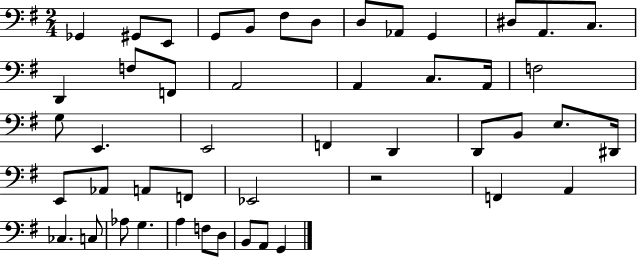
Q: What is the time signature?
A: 2/4